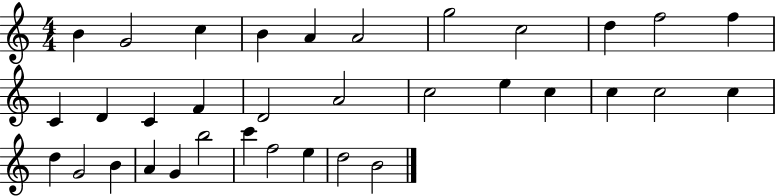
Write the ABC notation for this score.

X:1
T:
M:4/4
L:1/8
K:C
B2 G4 c2 | B2 A2 A4 | g4 c4 | d2 f4 f2 |
C2 D2 C2 F2 | D4 A4 | c4 e2 c2 | c2 c4 c2 |
d2 G4 B2 | A2 G2 b4 | c'2 f4 e2 | d4 B4 |]